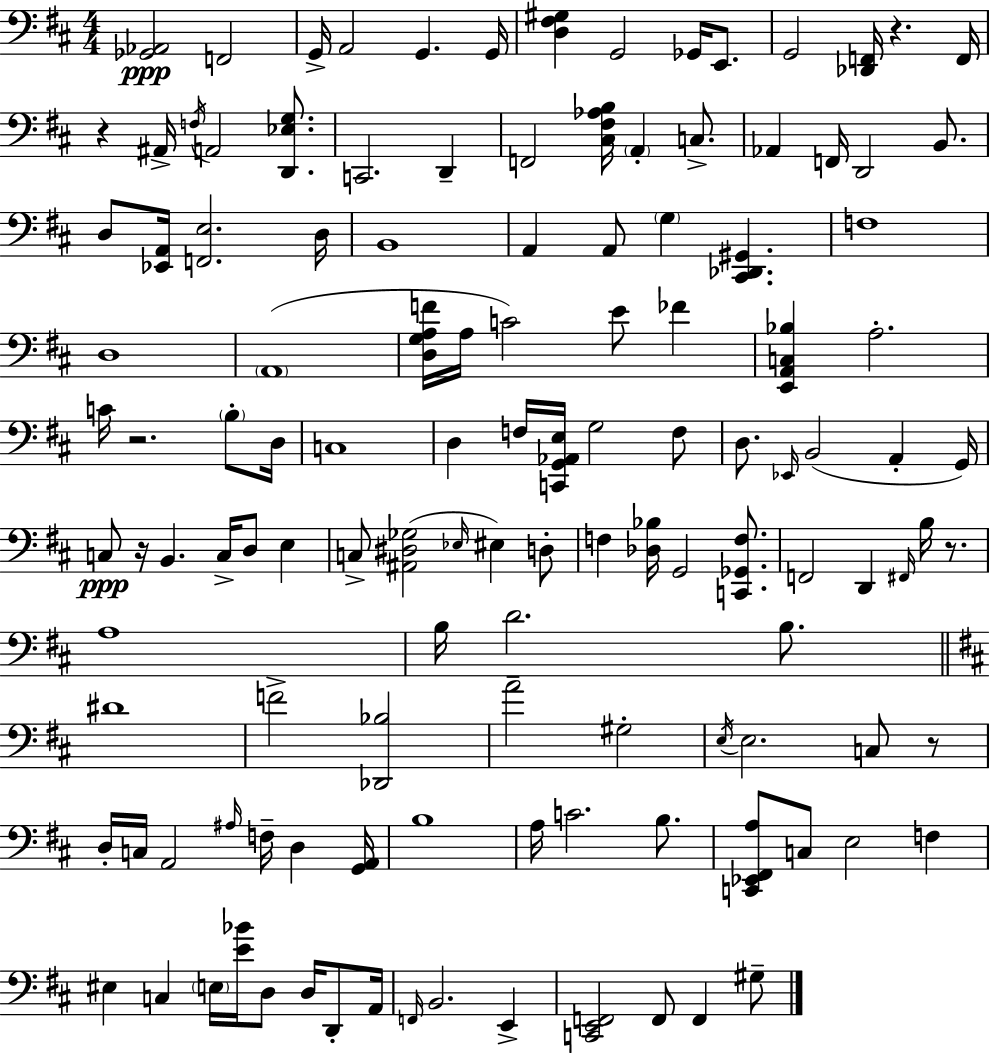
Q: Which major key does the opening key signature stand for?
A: D major